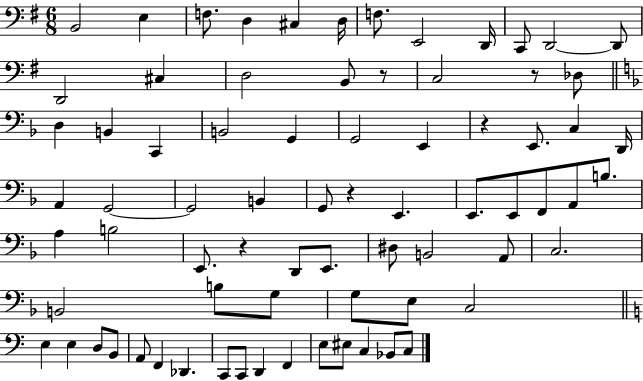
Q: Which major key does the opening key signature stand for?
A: G major